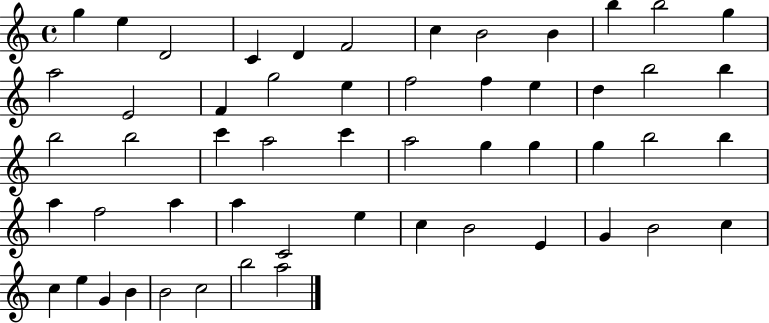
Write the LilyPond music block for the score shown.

{
  \clef treble
  \time 4/4
  \defaultTimeSignature
  \key c \major
  g''4 e''4 d'2 | c'4 d'4 f'2 | c''4 b'2 b'4 | b''4 b''2 g''4 | \break a''2 e'2 | f'4 g''2 e''4 | f''2 f''4 e''4 | d''4 b''2 b''4 | \break b''2 b''2 | c'''4 a''2 c'''4 | a''2 g''4 g''4 | g''4 b''2 b''4 | \break a''4 f''2 a''4 | a''4 c'2 e''4 | c''4 b'2 e'4 | g'4 b'2 c''4 | \break c''4 e''4 g'4 b'4 | b'2 c''2 | b''2 a''2 | \bar "|."
}